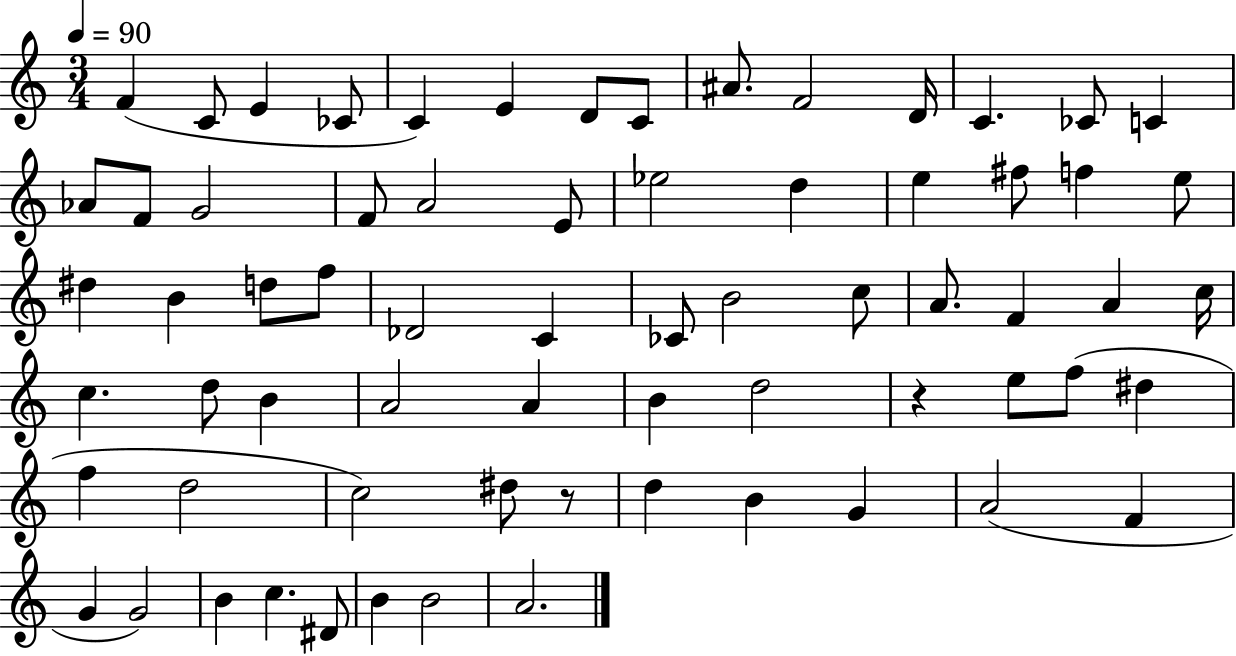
X:1
T:
M:3/4
L:1/8
Q:1/4=90
K:C
(F2 C E2 _C | C2) E2 D C | ^A3/2 F4 D/2 | C3 _C =C2 |
_A F G4 | F A4 E | _e4 d2 | e2 ^f =f2 e |
^d2 B2 =d f | _D4 C2 | _C B4 =c | A3/2 F2 A2 c/2 |
c3 d B2 | A4 A2 | B2 d4 | z2 e (f ^d2 |
f2 d4 | c4) ^d z | d2 B2 G2 | (A4 F2 |
G2 G4) | B2 c3 ^D | B2 B4 | A6 |]